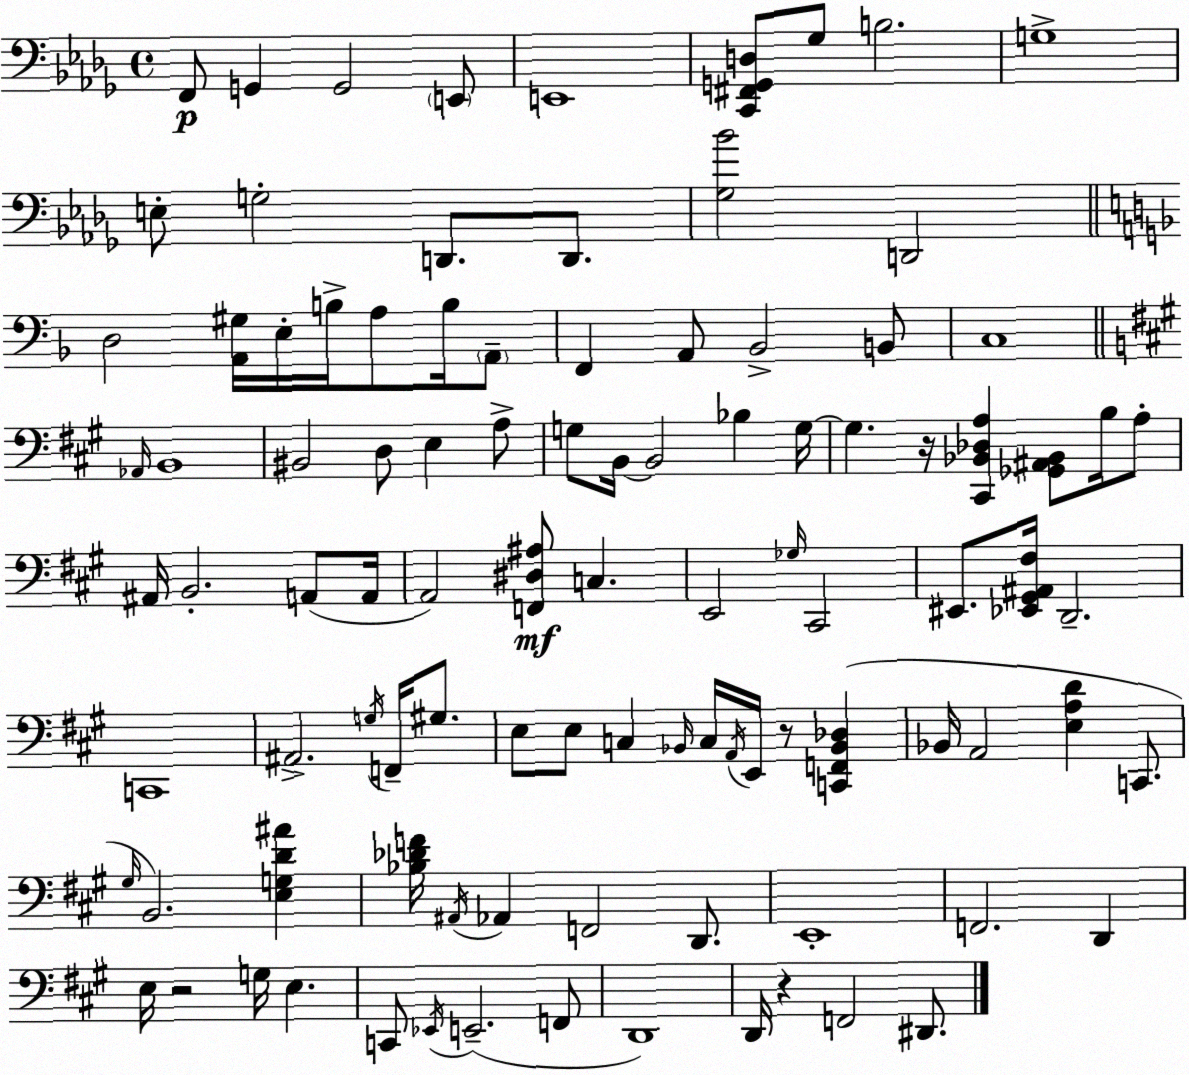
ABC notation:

X:1
T:
M:C
L:1/8
K:Bbm clef=bass
!p!F,, =G,,2 =G,,4 =E,, | =E,,8 | [C,,^F,,=G,,=D,] _G, =B,6 | !accent!=G,8 |
.=E, .=G,4 =D,,3/2 =D,,3/2 | [G,B]4 =D,,4 ||
K:Dm clef=bass
D,4 [A,,^G,]/2 .E,/2 !accent!=B,/2 A, =B,/2 !tenuto!A,, | F,,2 A,, !accent!B,,4 =B,, | C,8 ||
K:A clef=bass
{_A,,/2} B,,8 | ^B,,4 D, E,2 !accent!A, | =G, B,,/2- B,,4 _B,2 =G,/2- | =G,3 z/2 [C,,_B,,_D,A,]2 [_G,,^A,,_B,,] =B,/2 .=A, |
^A,,/2 .B,,6 (=A,, =A,,/2 | A,,4) !mf![=F,,^D,^A,] =C,3 | E,,4 {_G,/2} C,,4 | ^E,,3/2 [_E,,G,,^A,,F,]/2 !tenuto!D,,6 |
=C,,8 | !accent!^A,,6 {/=G,/2} !tenuto!=F,,/2 ^G,3/2 | E, E, =C,2 {_B,,/2} =C,/2 {/A,,/2} E,,/2 z ([=C,,=F,,_B,,_D,]2 | _B,,/2 A,,4 [E,A,D]2 =C,,3/2 |
{G,/2} B,,6) [E,=G,D^A]2 | [_B,_D=F]/2 {/^A,,/2} _A,,2 =F,,4 =D,,3/2 | .E,,8 | =F,,6 D,,2 |
E,/2 z4 =G,/2 E,3 | =C,, {/_E,,/2} (!tenuto!=E,,6 =F,, | D,,8) | D,,/2 z2 =F,,4 ^D,,3/2 |]